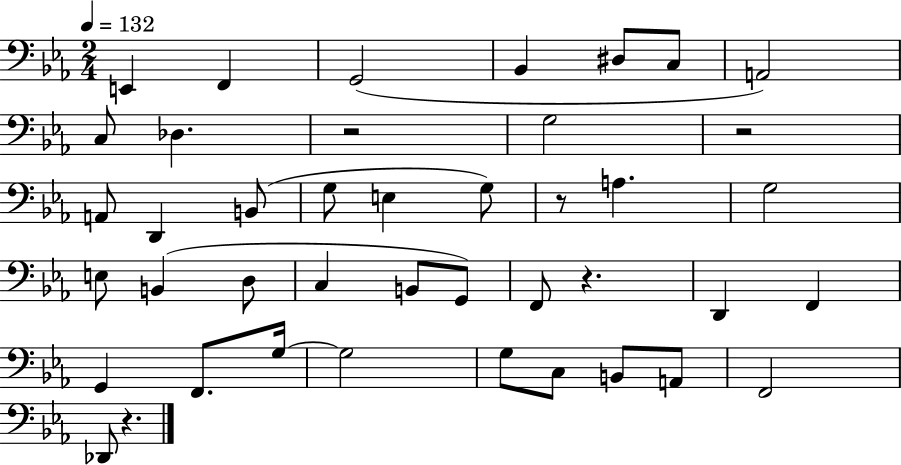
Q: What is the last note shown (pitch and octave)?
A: Db2